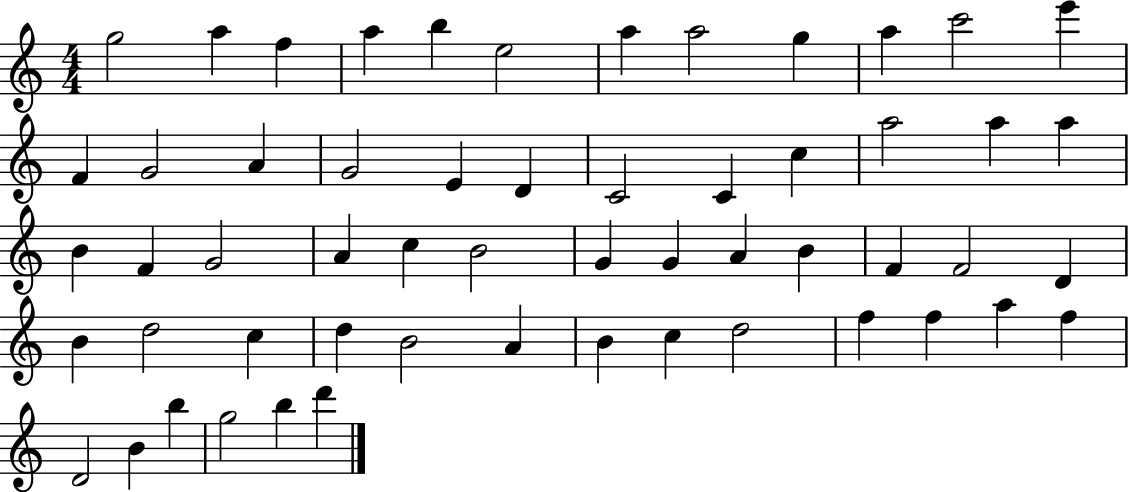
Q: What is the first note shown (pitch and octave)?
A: G5